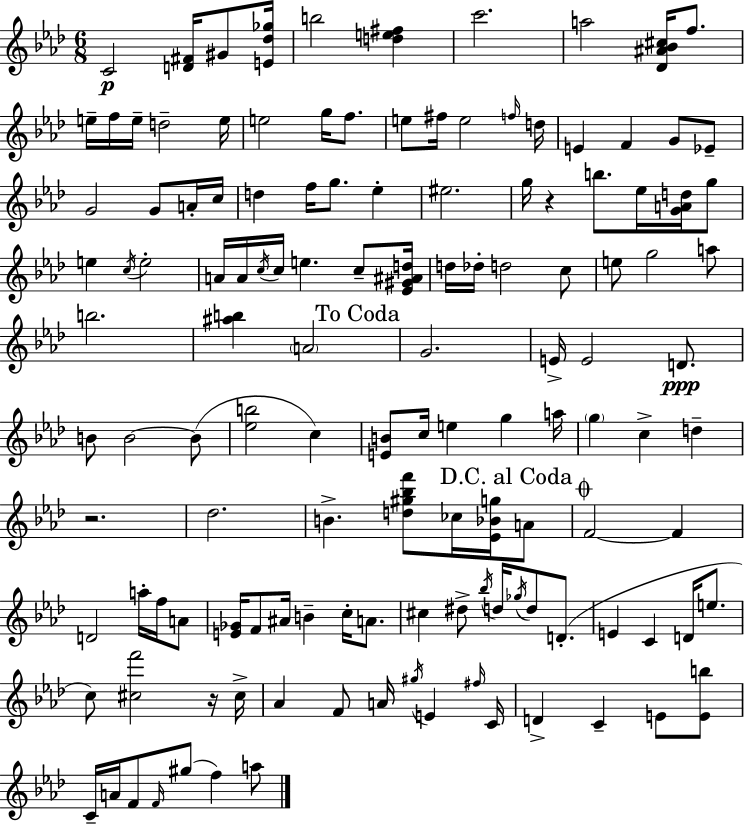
C4/h [D4,F#4]/s G#4/e [E4,Db5,Gb5]/s B5/h [D5,E5,F#5]/q C6/h. A5/h [Db4,A#4,Bb4,C#5]/s F5/e. E5/s F5/s E5/s D5/h E5/s E5/h G5/s F5/e. E5/e F#5/s E5/h {F5/s} D5/s E4/q F4/q G4/e Eb4/e G4/h G4/e A4/s C5/s D5/q F5/s G5/e. Eb5/q E#5/h. G5/s R/q B5/e. Eb5/s [G4,A4,D5]/s G5/e E5/q {C5/s} E5/h A4/s A4/s {C5/s} C5/s E5/q. C5/e [Eb4,G#4,A#4,D5]/s D5/s Db5/s D5/h C5/e E5/e G5/h A5/e B5/h. [A#5,B5]/q A4/h G4/h. E4/s E4/h D4/e. B4/e B4/h B4/e [Eb5,B5]/h C5/q [E4,B4]/e C5/s E5/q G5/q A5/s G5/q C5/q D5/q R/h. Db5/h. B4/q. [D5,G#5,Bb5,F6]/e Cb5/s [Eb4,Bb4,G5]/s A4/e F4/h F4/q D4/h A5/s F5/s A4/e [E4,Gb4]/s F4/e A#4/s B4/q C5/s A4/e. C#5/q D#5/e {Bb5/s} D5/s {Gb5/s} D5/e D4/e. E4/q C4/q D4/s E5/e. C5/e [C#5,F6]/h R/s C#5/s Ab4/q F4/e A4/s {G#5/s} E4/q {F#5/s} C4/s D4/q C4/q E4/e [E4,B5]/e C4/s A4/s F4/e {F4/s} G#5/e F5/q A5/e